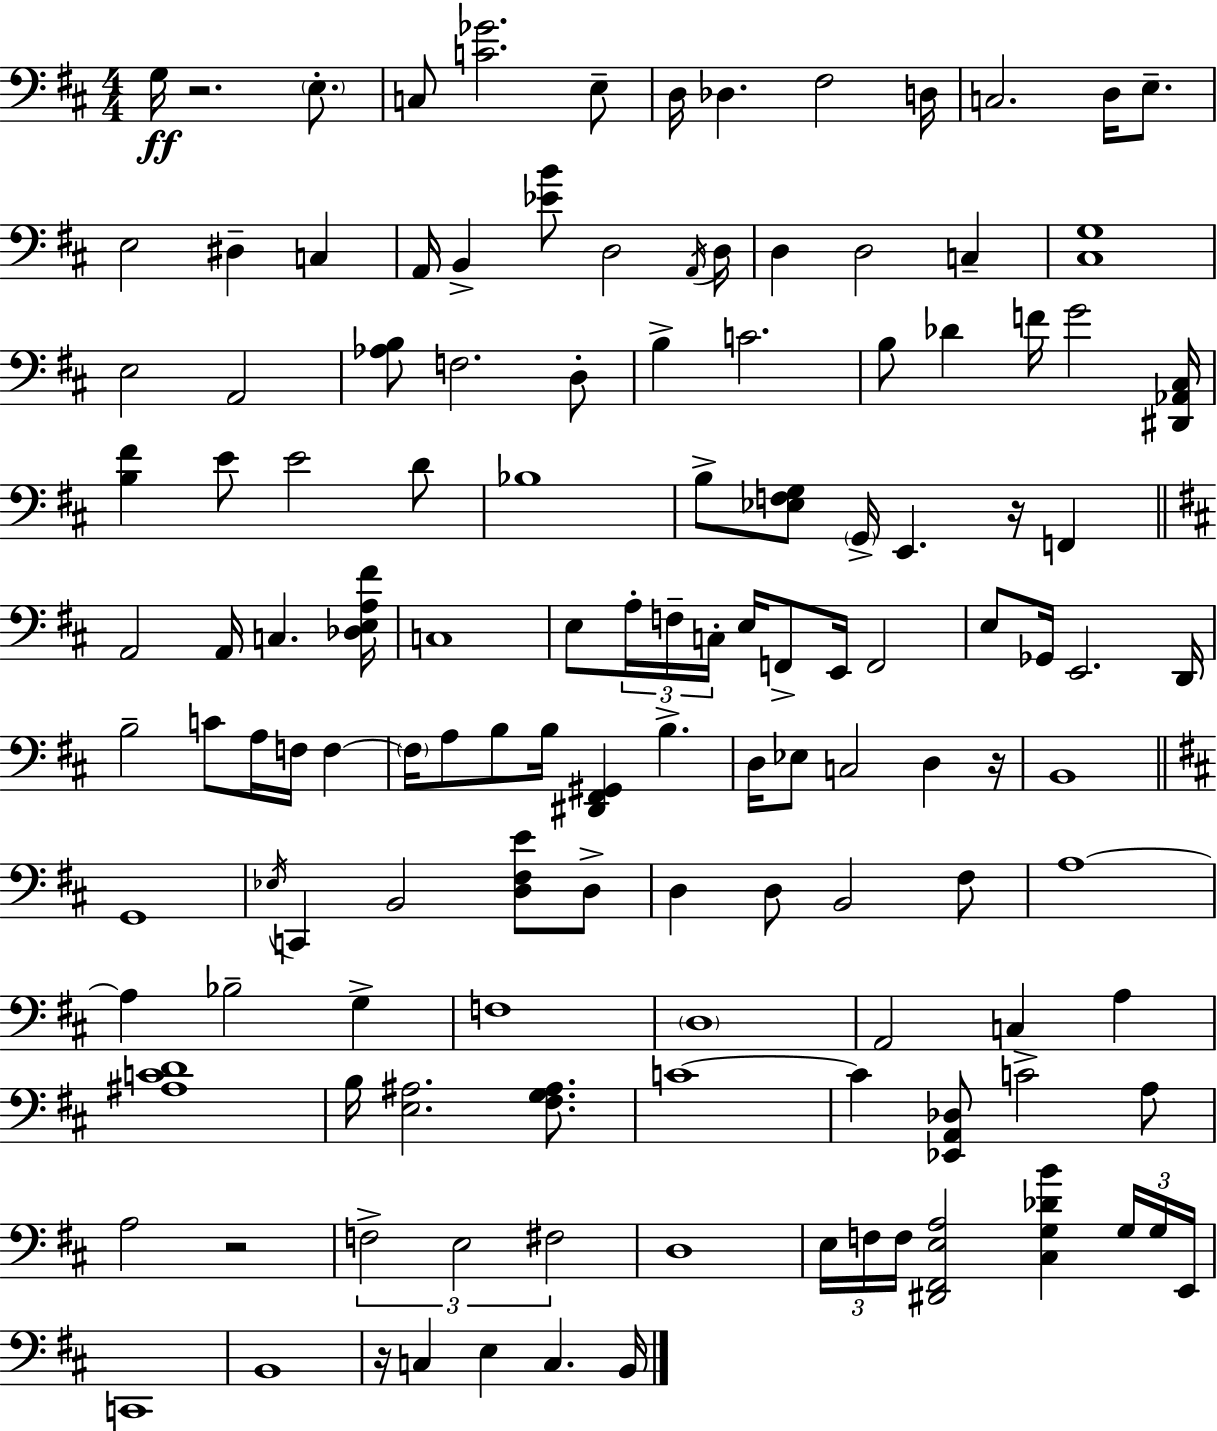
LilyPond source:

{
  \clef bass
  \numericTimeSignature
  \time 4/4
  \key d \major
  g16\ff r2. \parenthesize e8.-. | c8 <c' ges'>2. e8-- | d16 des4. fis2 d16 | c2. d16 e8.-- | \break e2 dis4-- c4 | a,16 b,4-> <ees' b'>8 d2 \acciaccatura { a,16 } d16 | d4 d2 c4-- | <cis g>1 | \break e2 a,2 | <aes b>8 f2. d8-. | b4-> c'2. | b8 des'4 f'16 g'2 <dis, aes, cis>16 | \break <b fis'>4 e'8 e'2 d'8 | bes1 | b8-> <ees f g>8 \parenthesize g,16-> e,4. r16 f,4 | \bar "||" \break \key d \major a,2 a,16 c4. <des e a fis'>16 | c1 | e8 \tuplet 3/2 { a16-. f16-- c16-. } e16 f,8-> e,16 f,2 | e8 ges,16 e,2. d,16 | \break b2-- c'8 a16 f16 f4~ | \parenthesize f16 a8 b8 b16 <dis, fis, gis,>4 b4.-> | d16 ees8 c2 d4 r16 | b,1 | \break \bar "||" \break \key d \major g,1 | \acciaccatura { ees16 } c,4 b,2 <d fis e'>8 d8-> | d4 d8 b,2 fis8 | a1~ | \break a4 bes2-- g4-> | f1 | \parenthesize d1 | a,2 c4 a4 | \break <ais c' d'>1 | b16 <e ais>2. <fis g ais>8. | c'1~ | c'4 <ees, a, des>8 c'2-> a8 | \break a2 r2 | \tuplet 3/2 { f2-> e2 fis2 } | d1 | \tuplet 3/2 { e16 f16 f16 } <dis, fis, e a>2 <cis g des' b'>4 \tuplet 3/2 { g16 g16 e,16 } | \break c,1 | b,1 | r16 c4 e4 c4. b,16 | \bar "|."
}